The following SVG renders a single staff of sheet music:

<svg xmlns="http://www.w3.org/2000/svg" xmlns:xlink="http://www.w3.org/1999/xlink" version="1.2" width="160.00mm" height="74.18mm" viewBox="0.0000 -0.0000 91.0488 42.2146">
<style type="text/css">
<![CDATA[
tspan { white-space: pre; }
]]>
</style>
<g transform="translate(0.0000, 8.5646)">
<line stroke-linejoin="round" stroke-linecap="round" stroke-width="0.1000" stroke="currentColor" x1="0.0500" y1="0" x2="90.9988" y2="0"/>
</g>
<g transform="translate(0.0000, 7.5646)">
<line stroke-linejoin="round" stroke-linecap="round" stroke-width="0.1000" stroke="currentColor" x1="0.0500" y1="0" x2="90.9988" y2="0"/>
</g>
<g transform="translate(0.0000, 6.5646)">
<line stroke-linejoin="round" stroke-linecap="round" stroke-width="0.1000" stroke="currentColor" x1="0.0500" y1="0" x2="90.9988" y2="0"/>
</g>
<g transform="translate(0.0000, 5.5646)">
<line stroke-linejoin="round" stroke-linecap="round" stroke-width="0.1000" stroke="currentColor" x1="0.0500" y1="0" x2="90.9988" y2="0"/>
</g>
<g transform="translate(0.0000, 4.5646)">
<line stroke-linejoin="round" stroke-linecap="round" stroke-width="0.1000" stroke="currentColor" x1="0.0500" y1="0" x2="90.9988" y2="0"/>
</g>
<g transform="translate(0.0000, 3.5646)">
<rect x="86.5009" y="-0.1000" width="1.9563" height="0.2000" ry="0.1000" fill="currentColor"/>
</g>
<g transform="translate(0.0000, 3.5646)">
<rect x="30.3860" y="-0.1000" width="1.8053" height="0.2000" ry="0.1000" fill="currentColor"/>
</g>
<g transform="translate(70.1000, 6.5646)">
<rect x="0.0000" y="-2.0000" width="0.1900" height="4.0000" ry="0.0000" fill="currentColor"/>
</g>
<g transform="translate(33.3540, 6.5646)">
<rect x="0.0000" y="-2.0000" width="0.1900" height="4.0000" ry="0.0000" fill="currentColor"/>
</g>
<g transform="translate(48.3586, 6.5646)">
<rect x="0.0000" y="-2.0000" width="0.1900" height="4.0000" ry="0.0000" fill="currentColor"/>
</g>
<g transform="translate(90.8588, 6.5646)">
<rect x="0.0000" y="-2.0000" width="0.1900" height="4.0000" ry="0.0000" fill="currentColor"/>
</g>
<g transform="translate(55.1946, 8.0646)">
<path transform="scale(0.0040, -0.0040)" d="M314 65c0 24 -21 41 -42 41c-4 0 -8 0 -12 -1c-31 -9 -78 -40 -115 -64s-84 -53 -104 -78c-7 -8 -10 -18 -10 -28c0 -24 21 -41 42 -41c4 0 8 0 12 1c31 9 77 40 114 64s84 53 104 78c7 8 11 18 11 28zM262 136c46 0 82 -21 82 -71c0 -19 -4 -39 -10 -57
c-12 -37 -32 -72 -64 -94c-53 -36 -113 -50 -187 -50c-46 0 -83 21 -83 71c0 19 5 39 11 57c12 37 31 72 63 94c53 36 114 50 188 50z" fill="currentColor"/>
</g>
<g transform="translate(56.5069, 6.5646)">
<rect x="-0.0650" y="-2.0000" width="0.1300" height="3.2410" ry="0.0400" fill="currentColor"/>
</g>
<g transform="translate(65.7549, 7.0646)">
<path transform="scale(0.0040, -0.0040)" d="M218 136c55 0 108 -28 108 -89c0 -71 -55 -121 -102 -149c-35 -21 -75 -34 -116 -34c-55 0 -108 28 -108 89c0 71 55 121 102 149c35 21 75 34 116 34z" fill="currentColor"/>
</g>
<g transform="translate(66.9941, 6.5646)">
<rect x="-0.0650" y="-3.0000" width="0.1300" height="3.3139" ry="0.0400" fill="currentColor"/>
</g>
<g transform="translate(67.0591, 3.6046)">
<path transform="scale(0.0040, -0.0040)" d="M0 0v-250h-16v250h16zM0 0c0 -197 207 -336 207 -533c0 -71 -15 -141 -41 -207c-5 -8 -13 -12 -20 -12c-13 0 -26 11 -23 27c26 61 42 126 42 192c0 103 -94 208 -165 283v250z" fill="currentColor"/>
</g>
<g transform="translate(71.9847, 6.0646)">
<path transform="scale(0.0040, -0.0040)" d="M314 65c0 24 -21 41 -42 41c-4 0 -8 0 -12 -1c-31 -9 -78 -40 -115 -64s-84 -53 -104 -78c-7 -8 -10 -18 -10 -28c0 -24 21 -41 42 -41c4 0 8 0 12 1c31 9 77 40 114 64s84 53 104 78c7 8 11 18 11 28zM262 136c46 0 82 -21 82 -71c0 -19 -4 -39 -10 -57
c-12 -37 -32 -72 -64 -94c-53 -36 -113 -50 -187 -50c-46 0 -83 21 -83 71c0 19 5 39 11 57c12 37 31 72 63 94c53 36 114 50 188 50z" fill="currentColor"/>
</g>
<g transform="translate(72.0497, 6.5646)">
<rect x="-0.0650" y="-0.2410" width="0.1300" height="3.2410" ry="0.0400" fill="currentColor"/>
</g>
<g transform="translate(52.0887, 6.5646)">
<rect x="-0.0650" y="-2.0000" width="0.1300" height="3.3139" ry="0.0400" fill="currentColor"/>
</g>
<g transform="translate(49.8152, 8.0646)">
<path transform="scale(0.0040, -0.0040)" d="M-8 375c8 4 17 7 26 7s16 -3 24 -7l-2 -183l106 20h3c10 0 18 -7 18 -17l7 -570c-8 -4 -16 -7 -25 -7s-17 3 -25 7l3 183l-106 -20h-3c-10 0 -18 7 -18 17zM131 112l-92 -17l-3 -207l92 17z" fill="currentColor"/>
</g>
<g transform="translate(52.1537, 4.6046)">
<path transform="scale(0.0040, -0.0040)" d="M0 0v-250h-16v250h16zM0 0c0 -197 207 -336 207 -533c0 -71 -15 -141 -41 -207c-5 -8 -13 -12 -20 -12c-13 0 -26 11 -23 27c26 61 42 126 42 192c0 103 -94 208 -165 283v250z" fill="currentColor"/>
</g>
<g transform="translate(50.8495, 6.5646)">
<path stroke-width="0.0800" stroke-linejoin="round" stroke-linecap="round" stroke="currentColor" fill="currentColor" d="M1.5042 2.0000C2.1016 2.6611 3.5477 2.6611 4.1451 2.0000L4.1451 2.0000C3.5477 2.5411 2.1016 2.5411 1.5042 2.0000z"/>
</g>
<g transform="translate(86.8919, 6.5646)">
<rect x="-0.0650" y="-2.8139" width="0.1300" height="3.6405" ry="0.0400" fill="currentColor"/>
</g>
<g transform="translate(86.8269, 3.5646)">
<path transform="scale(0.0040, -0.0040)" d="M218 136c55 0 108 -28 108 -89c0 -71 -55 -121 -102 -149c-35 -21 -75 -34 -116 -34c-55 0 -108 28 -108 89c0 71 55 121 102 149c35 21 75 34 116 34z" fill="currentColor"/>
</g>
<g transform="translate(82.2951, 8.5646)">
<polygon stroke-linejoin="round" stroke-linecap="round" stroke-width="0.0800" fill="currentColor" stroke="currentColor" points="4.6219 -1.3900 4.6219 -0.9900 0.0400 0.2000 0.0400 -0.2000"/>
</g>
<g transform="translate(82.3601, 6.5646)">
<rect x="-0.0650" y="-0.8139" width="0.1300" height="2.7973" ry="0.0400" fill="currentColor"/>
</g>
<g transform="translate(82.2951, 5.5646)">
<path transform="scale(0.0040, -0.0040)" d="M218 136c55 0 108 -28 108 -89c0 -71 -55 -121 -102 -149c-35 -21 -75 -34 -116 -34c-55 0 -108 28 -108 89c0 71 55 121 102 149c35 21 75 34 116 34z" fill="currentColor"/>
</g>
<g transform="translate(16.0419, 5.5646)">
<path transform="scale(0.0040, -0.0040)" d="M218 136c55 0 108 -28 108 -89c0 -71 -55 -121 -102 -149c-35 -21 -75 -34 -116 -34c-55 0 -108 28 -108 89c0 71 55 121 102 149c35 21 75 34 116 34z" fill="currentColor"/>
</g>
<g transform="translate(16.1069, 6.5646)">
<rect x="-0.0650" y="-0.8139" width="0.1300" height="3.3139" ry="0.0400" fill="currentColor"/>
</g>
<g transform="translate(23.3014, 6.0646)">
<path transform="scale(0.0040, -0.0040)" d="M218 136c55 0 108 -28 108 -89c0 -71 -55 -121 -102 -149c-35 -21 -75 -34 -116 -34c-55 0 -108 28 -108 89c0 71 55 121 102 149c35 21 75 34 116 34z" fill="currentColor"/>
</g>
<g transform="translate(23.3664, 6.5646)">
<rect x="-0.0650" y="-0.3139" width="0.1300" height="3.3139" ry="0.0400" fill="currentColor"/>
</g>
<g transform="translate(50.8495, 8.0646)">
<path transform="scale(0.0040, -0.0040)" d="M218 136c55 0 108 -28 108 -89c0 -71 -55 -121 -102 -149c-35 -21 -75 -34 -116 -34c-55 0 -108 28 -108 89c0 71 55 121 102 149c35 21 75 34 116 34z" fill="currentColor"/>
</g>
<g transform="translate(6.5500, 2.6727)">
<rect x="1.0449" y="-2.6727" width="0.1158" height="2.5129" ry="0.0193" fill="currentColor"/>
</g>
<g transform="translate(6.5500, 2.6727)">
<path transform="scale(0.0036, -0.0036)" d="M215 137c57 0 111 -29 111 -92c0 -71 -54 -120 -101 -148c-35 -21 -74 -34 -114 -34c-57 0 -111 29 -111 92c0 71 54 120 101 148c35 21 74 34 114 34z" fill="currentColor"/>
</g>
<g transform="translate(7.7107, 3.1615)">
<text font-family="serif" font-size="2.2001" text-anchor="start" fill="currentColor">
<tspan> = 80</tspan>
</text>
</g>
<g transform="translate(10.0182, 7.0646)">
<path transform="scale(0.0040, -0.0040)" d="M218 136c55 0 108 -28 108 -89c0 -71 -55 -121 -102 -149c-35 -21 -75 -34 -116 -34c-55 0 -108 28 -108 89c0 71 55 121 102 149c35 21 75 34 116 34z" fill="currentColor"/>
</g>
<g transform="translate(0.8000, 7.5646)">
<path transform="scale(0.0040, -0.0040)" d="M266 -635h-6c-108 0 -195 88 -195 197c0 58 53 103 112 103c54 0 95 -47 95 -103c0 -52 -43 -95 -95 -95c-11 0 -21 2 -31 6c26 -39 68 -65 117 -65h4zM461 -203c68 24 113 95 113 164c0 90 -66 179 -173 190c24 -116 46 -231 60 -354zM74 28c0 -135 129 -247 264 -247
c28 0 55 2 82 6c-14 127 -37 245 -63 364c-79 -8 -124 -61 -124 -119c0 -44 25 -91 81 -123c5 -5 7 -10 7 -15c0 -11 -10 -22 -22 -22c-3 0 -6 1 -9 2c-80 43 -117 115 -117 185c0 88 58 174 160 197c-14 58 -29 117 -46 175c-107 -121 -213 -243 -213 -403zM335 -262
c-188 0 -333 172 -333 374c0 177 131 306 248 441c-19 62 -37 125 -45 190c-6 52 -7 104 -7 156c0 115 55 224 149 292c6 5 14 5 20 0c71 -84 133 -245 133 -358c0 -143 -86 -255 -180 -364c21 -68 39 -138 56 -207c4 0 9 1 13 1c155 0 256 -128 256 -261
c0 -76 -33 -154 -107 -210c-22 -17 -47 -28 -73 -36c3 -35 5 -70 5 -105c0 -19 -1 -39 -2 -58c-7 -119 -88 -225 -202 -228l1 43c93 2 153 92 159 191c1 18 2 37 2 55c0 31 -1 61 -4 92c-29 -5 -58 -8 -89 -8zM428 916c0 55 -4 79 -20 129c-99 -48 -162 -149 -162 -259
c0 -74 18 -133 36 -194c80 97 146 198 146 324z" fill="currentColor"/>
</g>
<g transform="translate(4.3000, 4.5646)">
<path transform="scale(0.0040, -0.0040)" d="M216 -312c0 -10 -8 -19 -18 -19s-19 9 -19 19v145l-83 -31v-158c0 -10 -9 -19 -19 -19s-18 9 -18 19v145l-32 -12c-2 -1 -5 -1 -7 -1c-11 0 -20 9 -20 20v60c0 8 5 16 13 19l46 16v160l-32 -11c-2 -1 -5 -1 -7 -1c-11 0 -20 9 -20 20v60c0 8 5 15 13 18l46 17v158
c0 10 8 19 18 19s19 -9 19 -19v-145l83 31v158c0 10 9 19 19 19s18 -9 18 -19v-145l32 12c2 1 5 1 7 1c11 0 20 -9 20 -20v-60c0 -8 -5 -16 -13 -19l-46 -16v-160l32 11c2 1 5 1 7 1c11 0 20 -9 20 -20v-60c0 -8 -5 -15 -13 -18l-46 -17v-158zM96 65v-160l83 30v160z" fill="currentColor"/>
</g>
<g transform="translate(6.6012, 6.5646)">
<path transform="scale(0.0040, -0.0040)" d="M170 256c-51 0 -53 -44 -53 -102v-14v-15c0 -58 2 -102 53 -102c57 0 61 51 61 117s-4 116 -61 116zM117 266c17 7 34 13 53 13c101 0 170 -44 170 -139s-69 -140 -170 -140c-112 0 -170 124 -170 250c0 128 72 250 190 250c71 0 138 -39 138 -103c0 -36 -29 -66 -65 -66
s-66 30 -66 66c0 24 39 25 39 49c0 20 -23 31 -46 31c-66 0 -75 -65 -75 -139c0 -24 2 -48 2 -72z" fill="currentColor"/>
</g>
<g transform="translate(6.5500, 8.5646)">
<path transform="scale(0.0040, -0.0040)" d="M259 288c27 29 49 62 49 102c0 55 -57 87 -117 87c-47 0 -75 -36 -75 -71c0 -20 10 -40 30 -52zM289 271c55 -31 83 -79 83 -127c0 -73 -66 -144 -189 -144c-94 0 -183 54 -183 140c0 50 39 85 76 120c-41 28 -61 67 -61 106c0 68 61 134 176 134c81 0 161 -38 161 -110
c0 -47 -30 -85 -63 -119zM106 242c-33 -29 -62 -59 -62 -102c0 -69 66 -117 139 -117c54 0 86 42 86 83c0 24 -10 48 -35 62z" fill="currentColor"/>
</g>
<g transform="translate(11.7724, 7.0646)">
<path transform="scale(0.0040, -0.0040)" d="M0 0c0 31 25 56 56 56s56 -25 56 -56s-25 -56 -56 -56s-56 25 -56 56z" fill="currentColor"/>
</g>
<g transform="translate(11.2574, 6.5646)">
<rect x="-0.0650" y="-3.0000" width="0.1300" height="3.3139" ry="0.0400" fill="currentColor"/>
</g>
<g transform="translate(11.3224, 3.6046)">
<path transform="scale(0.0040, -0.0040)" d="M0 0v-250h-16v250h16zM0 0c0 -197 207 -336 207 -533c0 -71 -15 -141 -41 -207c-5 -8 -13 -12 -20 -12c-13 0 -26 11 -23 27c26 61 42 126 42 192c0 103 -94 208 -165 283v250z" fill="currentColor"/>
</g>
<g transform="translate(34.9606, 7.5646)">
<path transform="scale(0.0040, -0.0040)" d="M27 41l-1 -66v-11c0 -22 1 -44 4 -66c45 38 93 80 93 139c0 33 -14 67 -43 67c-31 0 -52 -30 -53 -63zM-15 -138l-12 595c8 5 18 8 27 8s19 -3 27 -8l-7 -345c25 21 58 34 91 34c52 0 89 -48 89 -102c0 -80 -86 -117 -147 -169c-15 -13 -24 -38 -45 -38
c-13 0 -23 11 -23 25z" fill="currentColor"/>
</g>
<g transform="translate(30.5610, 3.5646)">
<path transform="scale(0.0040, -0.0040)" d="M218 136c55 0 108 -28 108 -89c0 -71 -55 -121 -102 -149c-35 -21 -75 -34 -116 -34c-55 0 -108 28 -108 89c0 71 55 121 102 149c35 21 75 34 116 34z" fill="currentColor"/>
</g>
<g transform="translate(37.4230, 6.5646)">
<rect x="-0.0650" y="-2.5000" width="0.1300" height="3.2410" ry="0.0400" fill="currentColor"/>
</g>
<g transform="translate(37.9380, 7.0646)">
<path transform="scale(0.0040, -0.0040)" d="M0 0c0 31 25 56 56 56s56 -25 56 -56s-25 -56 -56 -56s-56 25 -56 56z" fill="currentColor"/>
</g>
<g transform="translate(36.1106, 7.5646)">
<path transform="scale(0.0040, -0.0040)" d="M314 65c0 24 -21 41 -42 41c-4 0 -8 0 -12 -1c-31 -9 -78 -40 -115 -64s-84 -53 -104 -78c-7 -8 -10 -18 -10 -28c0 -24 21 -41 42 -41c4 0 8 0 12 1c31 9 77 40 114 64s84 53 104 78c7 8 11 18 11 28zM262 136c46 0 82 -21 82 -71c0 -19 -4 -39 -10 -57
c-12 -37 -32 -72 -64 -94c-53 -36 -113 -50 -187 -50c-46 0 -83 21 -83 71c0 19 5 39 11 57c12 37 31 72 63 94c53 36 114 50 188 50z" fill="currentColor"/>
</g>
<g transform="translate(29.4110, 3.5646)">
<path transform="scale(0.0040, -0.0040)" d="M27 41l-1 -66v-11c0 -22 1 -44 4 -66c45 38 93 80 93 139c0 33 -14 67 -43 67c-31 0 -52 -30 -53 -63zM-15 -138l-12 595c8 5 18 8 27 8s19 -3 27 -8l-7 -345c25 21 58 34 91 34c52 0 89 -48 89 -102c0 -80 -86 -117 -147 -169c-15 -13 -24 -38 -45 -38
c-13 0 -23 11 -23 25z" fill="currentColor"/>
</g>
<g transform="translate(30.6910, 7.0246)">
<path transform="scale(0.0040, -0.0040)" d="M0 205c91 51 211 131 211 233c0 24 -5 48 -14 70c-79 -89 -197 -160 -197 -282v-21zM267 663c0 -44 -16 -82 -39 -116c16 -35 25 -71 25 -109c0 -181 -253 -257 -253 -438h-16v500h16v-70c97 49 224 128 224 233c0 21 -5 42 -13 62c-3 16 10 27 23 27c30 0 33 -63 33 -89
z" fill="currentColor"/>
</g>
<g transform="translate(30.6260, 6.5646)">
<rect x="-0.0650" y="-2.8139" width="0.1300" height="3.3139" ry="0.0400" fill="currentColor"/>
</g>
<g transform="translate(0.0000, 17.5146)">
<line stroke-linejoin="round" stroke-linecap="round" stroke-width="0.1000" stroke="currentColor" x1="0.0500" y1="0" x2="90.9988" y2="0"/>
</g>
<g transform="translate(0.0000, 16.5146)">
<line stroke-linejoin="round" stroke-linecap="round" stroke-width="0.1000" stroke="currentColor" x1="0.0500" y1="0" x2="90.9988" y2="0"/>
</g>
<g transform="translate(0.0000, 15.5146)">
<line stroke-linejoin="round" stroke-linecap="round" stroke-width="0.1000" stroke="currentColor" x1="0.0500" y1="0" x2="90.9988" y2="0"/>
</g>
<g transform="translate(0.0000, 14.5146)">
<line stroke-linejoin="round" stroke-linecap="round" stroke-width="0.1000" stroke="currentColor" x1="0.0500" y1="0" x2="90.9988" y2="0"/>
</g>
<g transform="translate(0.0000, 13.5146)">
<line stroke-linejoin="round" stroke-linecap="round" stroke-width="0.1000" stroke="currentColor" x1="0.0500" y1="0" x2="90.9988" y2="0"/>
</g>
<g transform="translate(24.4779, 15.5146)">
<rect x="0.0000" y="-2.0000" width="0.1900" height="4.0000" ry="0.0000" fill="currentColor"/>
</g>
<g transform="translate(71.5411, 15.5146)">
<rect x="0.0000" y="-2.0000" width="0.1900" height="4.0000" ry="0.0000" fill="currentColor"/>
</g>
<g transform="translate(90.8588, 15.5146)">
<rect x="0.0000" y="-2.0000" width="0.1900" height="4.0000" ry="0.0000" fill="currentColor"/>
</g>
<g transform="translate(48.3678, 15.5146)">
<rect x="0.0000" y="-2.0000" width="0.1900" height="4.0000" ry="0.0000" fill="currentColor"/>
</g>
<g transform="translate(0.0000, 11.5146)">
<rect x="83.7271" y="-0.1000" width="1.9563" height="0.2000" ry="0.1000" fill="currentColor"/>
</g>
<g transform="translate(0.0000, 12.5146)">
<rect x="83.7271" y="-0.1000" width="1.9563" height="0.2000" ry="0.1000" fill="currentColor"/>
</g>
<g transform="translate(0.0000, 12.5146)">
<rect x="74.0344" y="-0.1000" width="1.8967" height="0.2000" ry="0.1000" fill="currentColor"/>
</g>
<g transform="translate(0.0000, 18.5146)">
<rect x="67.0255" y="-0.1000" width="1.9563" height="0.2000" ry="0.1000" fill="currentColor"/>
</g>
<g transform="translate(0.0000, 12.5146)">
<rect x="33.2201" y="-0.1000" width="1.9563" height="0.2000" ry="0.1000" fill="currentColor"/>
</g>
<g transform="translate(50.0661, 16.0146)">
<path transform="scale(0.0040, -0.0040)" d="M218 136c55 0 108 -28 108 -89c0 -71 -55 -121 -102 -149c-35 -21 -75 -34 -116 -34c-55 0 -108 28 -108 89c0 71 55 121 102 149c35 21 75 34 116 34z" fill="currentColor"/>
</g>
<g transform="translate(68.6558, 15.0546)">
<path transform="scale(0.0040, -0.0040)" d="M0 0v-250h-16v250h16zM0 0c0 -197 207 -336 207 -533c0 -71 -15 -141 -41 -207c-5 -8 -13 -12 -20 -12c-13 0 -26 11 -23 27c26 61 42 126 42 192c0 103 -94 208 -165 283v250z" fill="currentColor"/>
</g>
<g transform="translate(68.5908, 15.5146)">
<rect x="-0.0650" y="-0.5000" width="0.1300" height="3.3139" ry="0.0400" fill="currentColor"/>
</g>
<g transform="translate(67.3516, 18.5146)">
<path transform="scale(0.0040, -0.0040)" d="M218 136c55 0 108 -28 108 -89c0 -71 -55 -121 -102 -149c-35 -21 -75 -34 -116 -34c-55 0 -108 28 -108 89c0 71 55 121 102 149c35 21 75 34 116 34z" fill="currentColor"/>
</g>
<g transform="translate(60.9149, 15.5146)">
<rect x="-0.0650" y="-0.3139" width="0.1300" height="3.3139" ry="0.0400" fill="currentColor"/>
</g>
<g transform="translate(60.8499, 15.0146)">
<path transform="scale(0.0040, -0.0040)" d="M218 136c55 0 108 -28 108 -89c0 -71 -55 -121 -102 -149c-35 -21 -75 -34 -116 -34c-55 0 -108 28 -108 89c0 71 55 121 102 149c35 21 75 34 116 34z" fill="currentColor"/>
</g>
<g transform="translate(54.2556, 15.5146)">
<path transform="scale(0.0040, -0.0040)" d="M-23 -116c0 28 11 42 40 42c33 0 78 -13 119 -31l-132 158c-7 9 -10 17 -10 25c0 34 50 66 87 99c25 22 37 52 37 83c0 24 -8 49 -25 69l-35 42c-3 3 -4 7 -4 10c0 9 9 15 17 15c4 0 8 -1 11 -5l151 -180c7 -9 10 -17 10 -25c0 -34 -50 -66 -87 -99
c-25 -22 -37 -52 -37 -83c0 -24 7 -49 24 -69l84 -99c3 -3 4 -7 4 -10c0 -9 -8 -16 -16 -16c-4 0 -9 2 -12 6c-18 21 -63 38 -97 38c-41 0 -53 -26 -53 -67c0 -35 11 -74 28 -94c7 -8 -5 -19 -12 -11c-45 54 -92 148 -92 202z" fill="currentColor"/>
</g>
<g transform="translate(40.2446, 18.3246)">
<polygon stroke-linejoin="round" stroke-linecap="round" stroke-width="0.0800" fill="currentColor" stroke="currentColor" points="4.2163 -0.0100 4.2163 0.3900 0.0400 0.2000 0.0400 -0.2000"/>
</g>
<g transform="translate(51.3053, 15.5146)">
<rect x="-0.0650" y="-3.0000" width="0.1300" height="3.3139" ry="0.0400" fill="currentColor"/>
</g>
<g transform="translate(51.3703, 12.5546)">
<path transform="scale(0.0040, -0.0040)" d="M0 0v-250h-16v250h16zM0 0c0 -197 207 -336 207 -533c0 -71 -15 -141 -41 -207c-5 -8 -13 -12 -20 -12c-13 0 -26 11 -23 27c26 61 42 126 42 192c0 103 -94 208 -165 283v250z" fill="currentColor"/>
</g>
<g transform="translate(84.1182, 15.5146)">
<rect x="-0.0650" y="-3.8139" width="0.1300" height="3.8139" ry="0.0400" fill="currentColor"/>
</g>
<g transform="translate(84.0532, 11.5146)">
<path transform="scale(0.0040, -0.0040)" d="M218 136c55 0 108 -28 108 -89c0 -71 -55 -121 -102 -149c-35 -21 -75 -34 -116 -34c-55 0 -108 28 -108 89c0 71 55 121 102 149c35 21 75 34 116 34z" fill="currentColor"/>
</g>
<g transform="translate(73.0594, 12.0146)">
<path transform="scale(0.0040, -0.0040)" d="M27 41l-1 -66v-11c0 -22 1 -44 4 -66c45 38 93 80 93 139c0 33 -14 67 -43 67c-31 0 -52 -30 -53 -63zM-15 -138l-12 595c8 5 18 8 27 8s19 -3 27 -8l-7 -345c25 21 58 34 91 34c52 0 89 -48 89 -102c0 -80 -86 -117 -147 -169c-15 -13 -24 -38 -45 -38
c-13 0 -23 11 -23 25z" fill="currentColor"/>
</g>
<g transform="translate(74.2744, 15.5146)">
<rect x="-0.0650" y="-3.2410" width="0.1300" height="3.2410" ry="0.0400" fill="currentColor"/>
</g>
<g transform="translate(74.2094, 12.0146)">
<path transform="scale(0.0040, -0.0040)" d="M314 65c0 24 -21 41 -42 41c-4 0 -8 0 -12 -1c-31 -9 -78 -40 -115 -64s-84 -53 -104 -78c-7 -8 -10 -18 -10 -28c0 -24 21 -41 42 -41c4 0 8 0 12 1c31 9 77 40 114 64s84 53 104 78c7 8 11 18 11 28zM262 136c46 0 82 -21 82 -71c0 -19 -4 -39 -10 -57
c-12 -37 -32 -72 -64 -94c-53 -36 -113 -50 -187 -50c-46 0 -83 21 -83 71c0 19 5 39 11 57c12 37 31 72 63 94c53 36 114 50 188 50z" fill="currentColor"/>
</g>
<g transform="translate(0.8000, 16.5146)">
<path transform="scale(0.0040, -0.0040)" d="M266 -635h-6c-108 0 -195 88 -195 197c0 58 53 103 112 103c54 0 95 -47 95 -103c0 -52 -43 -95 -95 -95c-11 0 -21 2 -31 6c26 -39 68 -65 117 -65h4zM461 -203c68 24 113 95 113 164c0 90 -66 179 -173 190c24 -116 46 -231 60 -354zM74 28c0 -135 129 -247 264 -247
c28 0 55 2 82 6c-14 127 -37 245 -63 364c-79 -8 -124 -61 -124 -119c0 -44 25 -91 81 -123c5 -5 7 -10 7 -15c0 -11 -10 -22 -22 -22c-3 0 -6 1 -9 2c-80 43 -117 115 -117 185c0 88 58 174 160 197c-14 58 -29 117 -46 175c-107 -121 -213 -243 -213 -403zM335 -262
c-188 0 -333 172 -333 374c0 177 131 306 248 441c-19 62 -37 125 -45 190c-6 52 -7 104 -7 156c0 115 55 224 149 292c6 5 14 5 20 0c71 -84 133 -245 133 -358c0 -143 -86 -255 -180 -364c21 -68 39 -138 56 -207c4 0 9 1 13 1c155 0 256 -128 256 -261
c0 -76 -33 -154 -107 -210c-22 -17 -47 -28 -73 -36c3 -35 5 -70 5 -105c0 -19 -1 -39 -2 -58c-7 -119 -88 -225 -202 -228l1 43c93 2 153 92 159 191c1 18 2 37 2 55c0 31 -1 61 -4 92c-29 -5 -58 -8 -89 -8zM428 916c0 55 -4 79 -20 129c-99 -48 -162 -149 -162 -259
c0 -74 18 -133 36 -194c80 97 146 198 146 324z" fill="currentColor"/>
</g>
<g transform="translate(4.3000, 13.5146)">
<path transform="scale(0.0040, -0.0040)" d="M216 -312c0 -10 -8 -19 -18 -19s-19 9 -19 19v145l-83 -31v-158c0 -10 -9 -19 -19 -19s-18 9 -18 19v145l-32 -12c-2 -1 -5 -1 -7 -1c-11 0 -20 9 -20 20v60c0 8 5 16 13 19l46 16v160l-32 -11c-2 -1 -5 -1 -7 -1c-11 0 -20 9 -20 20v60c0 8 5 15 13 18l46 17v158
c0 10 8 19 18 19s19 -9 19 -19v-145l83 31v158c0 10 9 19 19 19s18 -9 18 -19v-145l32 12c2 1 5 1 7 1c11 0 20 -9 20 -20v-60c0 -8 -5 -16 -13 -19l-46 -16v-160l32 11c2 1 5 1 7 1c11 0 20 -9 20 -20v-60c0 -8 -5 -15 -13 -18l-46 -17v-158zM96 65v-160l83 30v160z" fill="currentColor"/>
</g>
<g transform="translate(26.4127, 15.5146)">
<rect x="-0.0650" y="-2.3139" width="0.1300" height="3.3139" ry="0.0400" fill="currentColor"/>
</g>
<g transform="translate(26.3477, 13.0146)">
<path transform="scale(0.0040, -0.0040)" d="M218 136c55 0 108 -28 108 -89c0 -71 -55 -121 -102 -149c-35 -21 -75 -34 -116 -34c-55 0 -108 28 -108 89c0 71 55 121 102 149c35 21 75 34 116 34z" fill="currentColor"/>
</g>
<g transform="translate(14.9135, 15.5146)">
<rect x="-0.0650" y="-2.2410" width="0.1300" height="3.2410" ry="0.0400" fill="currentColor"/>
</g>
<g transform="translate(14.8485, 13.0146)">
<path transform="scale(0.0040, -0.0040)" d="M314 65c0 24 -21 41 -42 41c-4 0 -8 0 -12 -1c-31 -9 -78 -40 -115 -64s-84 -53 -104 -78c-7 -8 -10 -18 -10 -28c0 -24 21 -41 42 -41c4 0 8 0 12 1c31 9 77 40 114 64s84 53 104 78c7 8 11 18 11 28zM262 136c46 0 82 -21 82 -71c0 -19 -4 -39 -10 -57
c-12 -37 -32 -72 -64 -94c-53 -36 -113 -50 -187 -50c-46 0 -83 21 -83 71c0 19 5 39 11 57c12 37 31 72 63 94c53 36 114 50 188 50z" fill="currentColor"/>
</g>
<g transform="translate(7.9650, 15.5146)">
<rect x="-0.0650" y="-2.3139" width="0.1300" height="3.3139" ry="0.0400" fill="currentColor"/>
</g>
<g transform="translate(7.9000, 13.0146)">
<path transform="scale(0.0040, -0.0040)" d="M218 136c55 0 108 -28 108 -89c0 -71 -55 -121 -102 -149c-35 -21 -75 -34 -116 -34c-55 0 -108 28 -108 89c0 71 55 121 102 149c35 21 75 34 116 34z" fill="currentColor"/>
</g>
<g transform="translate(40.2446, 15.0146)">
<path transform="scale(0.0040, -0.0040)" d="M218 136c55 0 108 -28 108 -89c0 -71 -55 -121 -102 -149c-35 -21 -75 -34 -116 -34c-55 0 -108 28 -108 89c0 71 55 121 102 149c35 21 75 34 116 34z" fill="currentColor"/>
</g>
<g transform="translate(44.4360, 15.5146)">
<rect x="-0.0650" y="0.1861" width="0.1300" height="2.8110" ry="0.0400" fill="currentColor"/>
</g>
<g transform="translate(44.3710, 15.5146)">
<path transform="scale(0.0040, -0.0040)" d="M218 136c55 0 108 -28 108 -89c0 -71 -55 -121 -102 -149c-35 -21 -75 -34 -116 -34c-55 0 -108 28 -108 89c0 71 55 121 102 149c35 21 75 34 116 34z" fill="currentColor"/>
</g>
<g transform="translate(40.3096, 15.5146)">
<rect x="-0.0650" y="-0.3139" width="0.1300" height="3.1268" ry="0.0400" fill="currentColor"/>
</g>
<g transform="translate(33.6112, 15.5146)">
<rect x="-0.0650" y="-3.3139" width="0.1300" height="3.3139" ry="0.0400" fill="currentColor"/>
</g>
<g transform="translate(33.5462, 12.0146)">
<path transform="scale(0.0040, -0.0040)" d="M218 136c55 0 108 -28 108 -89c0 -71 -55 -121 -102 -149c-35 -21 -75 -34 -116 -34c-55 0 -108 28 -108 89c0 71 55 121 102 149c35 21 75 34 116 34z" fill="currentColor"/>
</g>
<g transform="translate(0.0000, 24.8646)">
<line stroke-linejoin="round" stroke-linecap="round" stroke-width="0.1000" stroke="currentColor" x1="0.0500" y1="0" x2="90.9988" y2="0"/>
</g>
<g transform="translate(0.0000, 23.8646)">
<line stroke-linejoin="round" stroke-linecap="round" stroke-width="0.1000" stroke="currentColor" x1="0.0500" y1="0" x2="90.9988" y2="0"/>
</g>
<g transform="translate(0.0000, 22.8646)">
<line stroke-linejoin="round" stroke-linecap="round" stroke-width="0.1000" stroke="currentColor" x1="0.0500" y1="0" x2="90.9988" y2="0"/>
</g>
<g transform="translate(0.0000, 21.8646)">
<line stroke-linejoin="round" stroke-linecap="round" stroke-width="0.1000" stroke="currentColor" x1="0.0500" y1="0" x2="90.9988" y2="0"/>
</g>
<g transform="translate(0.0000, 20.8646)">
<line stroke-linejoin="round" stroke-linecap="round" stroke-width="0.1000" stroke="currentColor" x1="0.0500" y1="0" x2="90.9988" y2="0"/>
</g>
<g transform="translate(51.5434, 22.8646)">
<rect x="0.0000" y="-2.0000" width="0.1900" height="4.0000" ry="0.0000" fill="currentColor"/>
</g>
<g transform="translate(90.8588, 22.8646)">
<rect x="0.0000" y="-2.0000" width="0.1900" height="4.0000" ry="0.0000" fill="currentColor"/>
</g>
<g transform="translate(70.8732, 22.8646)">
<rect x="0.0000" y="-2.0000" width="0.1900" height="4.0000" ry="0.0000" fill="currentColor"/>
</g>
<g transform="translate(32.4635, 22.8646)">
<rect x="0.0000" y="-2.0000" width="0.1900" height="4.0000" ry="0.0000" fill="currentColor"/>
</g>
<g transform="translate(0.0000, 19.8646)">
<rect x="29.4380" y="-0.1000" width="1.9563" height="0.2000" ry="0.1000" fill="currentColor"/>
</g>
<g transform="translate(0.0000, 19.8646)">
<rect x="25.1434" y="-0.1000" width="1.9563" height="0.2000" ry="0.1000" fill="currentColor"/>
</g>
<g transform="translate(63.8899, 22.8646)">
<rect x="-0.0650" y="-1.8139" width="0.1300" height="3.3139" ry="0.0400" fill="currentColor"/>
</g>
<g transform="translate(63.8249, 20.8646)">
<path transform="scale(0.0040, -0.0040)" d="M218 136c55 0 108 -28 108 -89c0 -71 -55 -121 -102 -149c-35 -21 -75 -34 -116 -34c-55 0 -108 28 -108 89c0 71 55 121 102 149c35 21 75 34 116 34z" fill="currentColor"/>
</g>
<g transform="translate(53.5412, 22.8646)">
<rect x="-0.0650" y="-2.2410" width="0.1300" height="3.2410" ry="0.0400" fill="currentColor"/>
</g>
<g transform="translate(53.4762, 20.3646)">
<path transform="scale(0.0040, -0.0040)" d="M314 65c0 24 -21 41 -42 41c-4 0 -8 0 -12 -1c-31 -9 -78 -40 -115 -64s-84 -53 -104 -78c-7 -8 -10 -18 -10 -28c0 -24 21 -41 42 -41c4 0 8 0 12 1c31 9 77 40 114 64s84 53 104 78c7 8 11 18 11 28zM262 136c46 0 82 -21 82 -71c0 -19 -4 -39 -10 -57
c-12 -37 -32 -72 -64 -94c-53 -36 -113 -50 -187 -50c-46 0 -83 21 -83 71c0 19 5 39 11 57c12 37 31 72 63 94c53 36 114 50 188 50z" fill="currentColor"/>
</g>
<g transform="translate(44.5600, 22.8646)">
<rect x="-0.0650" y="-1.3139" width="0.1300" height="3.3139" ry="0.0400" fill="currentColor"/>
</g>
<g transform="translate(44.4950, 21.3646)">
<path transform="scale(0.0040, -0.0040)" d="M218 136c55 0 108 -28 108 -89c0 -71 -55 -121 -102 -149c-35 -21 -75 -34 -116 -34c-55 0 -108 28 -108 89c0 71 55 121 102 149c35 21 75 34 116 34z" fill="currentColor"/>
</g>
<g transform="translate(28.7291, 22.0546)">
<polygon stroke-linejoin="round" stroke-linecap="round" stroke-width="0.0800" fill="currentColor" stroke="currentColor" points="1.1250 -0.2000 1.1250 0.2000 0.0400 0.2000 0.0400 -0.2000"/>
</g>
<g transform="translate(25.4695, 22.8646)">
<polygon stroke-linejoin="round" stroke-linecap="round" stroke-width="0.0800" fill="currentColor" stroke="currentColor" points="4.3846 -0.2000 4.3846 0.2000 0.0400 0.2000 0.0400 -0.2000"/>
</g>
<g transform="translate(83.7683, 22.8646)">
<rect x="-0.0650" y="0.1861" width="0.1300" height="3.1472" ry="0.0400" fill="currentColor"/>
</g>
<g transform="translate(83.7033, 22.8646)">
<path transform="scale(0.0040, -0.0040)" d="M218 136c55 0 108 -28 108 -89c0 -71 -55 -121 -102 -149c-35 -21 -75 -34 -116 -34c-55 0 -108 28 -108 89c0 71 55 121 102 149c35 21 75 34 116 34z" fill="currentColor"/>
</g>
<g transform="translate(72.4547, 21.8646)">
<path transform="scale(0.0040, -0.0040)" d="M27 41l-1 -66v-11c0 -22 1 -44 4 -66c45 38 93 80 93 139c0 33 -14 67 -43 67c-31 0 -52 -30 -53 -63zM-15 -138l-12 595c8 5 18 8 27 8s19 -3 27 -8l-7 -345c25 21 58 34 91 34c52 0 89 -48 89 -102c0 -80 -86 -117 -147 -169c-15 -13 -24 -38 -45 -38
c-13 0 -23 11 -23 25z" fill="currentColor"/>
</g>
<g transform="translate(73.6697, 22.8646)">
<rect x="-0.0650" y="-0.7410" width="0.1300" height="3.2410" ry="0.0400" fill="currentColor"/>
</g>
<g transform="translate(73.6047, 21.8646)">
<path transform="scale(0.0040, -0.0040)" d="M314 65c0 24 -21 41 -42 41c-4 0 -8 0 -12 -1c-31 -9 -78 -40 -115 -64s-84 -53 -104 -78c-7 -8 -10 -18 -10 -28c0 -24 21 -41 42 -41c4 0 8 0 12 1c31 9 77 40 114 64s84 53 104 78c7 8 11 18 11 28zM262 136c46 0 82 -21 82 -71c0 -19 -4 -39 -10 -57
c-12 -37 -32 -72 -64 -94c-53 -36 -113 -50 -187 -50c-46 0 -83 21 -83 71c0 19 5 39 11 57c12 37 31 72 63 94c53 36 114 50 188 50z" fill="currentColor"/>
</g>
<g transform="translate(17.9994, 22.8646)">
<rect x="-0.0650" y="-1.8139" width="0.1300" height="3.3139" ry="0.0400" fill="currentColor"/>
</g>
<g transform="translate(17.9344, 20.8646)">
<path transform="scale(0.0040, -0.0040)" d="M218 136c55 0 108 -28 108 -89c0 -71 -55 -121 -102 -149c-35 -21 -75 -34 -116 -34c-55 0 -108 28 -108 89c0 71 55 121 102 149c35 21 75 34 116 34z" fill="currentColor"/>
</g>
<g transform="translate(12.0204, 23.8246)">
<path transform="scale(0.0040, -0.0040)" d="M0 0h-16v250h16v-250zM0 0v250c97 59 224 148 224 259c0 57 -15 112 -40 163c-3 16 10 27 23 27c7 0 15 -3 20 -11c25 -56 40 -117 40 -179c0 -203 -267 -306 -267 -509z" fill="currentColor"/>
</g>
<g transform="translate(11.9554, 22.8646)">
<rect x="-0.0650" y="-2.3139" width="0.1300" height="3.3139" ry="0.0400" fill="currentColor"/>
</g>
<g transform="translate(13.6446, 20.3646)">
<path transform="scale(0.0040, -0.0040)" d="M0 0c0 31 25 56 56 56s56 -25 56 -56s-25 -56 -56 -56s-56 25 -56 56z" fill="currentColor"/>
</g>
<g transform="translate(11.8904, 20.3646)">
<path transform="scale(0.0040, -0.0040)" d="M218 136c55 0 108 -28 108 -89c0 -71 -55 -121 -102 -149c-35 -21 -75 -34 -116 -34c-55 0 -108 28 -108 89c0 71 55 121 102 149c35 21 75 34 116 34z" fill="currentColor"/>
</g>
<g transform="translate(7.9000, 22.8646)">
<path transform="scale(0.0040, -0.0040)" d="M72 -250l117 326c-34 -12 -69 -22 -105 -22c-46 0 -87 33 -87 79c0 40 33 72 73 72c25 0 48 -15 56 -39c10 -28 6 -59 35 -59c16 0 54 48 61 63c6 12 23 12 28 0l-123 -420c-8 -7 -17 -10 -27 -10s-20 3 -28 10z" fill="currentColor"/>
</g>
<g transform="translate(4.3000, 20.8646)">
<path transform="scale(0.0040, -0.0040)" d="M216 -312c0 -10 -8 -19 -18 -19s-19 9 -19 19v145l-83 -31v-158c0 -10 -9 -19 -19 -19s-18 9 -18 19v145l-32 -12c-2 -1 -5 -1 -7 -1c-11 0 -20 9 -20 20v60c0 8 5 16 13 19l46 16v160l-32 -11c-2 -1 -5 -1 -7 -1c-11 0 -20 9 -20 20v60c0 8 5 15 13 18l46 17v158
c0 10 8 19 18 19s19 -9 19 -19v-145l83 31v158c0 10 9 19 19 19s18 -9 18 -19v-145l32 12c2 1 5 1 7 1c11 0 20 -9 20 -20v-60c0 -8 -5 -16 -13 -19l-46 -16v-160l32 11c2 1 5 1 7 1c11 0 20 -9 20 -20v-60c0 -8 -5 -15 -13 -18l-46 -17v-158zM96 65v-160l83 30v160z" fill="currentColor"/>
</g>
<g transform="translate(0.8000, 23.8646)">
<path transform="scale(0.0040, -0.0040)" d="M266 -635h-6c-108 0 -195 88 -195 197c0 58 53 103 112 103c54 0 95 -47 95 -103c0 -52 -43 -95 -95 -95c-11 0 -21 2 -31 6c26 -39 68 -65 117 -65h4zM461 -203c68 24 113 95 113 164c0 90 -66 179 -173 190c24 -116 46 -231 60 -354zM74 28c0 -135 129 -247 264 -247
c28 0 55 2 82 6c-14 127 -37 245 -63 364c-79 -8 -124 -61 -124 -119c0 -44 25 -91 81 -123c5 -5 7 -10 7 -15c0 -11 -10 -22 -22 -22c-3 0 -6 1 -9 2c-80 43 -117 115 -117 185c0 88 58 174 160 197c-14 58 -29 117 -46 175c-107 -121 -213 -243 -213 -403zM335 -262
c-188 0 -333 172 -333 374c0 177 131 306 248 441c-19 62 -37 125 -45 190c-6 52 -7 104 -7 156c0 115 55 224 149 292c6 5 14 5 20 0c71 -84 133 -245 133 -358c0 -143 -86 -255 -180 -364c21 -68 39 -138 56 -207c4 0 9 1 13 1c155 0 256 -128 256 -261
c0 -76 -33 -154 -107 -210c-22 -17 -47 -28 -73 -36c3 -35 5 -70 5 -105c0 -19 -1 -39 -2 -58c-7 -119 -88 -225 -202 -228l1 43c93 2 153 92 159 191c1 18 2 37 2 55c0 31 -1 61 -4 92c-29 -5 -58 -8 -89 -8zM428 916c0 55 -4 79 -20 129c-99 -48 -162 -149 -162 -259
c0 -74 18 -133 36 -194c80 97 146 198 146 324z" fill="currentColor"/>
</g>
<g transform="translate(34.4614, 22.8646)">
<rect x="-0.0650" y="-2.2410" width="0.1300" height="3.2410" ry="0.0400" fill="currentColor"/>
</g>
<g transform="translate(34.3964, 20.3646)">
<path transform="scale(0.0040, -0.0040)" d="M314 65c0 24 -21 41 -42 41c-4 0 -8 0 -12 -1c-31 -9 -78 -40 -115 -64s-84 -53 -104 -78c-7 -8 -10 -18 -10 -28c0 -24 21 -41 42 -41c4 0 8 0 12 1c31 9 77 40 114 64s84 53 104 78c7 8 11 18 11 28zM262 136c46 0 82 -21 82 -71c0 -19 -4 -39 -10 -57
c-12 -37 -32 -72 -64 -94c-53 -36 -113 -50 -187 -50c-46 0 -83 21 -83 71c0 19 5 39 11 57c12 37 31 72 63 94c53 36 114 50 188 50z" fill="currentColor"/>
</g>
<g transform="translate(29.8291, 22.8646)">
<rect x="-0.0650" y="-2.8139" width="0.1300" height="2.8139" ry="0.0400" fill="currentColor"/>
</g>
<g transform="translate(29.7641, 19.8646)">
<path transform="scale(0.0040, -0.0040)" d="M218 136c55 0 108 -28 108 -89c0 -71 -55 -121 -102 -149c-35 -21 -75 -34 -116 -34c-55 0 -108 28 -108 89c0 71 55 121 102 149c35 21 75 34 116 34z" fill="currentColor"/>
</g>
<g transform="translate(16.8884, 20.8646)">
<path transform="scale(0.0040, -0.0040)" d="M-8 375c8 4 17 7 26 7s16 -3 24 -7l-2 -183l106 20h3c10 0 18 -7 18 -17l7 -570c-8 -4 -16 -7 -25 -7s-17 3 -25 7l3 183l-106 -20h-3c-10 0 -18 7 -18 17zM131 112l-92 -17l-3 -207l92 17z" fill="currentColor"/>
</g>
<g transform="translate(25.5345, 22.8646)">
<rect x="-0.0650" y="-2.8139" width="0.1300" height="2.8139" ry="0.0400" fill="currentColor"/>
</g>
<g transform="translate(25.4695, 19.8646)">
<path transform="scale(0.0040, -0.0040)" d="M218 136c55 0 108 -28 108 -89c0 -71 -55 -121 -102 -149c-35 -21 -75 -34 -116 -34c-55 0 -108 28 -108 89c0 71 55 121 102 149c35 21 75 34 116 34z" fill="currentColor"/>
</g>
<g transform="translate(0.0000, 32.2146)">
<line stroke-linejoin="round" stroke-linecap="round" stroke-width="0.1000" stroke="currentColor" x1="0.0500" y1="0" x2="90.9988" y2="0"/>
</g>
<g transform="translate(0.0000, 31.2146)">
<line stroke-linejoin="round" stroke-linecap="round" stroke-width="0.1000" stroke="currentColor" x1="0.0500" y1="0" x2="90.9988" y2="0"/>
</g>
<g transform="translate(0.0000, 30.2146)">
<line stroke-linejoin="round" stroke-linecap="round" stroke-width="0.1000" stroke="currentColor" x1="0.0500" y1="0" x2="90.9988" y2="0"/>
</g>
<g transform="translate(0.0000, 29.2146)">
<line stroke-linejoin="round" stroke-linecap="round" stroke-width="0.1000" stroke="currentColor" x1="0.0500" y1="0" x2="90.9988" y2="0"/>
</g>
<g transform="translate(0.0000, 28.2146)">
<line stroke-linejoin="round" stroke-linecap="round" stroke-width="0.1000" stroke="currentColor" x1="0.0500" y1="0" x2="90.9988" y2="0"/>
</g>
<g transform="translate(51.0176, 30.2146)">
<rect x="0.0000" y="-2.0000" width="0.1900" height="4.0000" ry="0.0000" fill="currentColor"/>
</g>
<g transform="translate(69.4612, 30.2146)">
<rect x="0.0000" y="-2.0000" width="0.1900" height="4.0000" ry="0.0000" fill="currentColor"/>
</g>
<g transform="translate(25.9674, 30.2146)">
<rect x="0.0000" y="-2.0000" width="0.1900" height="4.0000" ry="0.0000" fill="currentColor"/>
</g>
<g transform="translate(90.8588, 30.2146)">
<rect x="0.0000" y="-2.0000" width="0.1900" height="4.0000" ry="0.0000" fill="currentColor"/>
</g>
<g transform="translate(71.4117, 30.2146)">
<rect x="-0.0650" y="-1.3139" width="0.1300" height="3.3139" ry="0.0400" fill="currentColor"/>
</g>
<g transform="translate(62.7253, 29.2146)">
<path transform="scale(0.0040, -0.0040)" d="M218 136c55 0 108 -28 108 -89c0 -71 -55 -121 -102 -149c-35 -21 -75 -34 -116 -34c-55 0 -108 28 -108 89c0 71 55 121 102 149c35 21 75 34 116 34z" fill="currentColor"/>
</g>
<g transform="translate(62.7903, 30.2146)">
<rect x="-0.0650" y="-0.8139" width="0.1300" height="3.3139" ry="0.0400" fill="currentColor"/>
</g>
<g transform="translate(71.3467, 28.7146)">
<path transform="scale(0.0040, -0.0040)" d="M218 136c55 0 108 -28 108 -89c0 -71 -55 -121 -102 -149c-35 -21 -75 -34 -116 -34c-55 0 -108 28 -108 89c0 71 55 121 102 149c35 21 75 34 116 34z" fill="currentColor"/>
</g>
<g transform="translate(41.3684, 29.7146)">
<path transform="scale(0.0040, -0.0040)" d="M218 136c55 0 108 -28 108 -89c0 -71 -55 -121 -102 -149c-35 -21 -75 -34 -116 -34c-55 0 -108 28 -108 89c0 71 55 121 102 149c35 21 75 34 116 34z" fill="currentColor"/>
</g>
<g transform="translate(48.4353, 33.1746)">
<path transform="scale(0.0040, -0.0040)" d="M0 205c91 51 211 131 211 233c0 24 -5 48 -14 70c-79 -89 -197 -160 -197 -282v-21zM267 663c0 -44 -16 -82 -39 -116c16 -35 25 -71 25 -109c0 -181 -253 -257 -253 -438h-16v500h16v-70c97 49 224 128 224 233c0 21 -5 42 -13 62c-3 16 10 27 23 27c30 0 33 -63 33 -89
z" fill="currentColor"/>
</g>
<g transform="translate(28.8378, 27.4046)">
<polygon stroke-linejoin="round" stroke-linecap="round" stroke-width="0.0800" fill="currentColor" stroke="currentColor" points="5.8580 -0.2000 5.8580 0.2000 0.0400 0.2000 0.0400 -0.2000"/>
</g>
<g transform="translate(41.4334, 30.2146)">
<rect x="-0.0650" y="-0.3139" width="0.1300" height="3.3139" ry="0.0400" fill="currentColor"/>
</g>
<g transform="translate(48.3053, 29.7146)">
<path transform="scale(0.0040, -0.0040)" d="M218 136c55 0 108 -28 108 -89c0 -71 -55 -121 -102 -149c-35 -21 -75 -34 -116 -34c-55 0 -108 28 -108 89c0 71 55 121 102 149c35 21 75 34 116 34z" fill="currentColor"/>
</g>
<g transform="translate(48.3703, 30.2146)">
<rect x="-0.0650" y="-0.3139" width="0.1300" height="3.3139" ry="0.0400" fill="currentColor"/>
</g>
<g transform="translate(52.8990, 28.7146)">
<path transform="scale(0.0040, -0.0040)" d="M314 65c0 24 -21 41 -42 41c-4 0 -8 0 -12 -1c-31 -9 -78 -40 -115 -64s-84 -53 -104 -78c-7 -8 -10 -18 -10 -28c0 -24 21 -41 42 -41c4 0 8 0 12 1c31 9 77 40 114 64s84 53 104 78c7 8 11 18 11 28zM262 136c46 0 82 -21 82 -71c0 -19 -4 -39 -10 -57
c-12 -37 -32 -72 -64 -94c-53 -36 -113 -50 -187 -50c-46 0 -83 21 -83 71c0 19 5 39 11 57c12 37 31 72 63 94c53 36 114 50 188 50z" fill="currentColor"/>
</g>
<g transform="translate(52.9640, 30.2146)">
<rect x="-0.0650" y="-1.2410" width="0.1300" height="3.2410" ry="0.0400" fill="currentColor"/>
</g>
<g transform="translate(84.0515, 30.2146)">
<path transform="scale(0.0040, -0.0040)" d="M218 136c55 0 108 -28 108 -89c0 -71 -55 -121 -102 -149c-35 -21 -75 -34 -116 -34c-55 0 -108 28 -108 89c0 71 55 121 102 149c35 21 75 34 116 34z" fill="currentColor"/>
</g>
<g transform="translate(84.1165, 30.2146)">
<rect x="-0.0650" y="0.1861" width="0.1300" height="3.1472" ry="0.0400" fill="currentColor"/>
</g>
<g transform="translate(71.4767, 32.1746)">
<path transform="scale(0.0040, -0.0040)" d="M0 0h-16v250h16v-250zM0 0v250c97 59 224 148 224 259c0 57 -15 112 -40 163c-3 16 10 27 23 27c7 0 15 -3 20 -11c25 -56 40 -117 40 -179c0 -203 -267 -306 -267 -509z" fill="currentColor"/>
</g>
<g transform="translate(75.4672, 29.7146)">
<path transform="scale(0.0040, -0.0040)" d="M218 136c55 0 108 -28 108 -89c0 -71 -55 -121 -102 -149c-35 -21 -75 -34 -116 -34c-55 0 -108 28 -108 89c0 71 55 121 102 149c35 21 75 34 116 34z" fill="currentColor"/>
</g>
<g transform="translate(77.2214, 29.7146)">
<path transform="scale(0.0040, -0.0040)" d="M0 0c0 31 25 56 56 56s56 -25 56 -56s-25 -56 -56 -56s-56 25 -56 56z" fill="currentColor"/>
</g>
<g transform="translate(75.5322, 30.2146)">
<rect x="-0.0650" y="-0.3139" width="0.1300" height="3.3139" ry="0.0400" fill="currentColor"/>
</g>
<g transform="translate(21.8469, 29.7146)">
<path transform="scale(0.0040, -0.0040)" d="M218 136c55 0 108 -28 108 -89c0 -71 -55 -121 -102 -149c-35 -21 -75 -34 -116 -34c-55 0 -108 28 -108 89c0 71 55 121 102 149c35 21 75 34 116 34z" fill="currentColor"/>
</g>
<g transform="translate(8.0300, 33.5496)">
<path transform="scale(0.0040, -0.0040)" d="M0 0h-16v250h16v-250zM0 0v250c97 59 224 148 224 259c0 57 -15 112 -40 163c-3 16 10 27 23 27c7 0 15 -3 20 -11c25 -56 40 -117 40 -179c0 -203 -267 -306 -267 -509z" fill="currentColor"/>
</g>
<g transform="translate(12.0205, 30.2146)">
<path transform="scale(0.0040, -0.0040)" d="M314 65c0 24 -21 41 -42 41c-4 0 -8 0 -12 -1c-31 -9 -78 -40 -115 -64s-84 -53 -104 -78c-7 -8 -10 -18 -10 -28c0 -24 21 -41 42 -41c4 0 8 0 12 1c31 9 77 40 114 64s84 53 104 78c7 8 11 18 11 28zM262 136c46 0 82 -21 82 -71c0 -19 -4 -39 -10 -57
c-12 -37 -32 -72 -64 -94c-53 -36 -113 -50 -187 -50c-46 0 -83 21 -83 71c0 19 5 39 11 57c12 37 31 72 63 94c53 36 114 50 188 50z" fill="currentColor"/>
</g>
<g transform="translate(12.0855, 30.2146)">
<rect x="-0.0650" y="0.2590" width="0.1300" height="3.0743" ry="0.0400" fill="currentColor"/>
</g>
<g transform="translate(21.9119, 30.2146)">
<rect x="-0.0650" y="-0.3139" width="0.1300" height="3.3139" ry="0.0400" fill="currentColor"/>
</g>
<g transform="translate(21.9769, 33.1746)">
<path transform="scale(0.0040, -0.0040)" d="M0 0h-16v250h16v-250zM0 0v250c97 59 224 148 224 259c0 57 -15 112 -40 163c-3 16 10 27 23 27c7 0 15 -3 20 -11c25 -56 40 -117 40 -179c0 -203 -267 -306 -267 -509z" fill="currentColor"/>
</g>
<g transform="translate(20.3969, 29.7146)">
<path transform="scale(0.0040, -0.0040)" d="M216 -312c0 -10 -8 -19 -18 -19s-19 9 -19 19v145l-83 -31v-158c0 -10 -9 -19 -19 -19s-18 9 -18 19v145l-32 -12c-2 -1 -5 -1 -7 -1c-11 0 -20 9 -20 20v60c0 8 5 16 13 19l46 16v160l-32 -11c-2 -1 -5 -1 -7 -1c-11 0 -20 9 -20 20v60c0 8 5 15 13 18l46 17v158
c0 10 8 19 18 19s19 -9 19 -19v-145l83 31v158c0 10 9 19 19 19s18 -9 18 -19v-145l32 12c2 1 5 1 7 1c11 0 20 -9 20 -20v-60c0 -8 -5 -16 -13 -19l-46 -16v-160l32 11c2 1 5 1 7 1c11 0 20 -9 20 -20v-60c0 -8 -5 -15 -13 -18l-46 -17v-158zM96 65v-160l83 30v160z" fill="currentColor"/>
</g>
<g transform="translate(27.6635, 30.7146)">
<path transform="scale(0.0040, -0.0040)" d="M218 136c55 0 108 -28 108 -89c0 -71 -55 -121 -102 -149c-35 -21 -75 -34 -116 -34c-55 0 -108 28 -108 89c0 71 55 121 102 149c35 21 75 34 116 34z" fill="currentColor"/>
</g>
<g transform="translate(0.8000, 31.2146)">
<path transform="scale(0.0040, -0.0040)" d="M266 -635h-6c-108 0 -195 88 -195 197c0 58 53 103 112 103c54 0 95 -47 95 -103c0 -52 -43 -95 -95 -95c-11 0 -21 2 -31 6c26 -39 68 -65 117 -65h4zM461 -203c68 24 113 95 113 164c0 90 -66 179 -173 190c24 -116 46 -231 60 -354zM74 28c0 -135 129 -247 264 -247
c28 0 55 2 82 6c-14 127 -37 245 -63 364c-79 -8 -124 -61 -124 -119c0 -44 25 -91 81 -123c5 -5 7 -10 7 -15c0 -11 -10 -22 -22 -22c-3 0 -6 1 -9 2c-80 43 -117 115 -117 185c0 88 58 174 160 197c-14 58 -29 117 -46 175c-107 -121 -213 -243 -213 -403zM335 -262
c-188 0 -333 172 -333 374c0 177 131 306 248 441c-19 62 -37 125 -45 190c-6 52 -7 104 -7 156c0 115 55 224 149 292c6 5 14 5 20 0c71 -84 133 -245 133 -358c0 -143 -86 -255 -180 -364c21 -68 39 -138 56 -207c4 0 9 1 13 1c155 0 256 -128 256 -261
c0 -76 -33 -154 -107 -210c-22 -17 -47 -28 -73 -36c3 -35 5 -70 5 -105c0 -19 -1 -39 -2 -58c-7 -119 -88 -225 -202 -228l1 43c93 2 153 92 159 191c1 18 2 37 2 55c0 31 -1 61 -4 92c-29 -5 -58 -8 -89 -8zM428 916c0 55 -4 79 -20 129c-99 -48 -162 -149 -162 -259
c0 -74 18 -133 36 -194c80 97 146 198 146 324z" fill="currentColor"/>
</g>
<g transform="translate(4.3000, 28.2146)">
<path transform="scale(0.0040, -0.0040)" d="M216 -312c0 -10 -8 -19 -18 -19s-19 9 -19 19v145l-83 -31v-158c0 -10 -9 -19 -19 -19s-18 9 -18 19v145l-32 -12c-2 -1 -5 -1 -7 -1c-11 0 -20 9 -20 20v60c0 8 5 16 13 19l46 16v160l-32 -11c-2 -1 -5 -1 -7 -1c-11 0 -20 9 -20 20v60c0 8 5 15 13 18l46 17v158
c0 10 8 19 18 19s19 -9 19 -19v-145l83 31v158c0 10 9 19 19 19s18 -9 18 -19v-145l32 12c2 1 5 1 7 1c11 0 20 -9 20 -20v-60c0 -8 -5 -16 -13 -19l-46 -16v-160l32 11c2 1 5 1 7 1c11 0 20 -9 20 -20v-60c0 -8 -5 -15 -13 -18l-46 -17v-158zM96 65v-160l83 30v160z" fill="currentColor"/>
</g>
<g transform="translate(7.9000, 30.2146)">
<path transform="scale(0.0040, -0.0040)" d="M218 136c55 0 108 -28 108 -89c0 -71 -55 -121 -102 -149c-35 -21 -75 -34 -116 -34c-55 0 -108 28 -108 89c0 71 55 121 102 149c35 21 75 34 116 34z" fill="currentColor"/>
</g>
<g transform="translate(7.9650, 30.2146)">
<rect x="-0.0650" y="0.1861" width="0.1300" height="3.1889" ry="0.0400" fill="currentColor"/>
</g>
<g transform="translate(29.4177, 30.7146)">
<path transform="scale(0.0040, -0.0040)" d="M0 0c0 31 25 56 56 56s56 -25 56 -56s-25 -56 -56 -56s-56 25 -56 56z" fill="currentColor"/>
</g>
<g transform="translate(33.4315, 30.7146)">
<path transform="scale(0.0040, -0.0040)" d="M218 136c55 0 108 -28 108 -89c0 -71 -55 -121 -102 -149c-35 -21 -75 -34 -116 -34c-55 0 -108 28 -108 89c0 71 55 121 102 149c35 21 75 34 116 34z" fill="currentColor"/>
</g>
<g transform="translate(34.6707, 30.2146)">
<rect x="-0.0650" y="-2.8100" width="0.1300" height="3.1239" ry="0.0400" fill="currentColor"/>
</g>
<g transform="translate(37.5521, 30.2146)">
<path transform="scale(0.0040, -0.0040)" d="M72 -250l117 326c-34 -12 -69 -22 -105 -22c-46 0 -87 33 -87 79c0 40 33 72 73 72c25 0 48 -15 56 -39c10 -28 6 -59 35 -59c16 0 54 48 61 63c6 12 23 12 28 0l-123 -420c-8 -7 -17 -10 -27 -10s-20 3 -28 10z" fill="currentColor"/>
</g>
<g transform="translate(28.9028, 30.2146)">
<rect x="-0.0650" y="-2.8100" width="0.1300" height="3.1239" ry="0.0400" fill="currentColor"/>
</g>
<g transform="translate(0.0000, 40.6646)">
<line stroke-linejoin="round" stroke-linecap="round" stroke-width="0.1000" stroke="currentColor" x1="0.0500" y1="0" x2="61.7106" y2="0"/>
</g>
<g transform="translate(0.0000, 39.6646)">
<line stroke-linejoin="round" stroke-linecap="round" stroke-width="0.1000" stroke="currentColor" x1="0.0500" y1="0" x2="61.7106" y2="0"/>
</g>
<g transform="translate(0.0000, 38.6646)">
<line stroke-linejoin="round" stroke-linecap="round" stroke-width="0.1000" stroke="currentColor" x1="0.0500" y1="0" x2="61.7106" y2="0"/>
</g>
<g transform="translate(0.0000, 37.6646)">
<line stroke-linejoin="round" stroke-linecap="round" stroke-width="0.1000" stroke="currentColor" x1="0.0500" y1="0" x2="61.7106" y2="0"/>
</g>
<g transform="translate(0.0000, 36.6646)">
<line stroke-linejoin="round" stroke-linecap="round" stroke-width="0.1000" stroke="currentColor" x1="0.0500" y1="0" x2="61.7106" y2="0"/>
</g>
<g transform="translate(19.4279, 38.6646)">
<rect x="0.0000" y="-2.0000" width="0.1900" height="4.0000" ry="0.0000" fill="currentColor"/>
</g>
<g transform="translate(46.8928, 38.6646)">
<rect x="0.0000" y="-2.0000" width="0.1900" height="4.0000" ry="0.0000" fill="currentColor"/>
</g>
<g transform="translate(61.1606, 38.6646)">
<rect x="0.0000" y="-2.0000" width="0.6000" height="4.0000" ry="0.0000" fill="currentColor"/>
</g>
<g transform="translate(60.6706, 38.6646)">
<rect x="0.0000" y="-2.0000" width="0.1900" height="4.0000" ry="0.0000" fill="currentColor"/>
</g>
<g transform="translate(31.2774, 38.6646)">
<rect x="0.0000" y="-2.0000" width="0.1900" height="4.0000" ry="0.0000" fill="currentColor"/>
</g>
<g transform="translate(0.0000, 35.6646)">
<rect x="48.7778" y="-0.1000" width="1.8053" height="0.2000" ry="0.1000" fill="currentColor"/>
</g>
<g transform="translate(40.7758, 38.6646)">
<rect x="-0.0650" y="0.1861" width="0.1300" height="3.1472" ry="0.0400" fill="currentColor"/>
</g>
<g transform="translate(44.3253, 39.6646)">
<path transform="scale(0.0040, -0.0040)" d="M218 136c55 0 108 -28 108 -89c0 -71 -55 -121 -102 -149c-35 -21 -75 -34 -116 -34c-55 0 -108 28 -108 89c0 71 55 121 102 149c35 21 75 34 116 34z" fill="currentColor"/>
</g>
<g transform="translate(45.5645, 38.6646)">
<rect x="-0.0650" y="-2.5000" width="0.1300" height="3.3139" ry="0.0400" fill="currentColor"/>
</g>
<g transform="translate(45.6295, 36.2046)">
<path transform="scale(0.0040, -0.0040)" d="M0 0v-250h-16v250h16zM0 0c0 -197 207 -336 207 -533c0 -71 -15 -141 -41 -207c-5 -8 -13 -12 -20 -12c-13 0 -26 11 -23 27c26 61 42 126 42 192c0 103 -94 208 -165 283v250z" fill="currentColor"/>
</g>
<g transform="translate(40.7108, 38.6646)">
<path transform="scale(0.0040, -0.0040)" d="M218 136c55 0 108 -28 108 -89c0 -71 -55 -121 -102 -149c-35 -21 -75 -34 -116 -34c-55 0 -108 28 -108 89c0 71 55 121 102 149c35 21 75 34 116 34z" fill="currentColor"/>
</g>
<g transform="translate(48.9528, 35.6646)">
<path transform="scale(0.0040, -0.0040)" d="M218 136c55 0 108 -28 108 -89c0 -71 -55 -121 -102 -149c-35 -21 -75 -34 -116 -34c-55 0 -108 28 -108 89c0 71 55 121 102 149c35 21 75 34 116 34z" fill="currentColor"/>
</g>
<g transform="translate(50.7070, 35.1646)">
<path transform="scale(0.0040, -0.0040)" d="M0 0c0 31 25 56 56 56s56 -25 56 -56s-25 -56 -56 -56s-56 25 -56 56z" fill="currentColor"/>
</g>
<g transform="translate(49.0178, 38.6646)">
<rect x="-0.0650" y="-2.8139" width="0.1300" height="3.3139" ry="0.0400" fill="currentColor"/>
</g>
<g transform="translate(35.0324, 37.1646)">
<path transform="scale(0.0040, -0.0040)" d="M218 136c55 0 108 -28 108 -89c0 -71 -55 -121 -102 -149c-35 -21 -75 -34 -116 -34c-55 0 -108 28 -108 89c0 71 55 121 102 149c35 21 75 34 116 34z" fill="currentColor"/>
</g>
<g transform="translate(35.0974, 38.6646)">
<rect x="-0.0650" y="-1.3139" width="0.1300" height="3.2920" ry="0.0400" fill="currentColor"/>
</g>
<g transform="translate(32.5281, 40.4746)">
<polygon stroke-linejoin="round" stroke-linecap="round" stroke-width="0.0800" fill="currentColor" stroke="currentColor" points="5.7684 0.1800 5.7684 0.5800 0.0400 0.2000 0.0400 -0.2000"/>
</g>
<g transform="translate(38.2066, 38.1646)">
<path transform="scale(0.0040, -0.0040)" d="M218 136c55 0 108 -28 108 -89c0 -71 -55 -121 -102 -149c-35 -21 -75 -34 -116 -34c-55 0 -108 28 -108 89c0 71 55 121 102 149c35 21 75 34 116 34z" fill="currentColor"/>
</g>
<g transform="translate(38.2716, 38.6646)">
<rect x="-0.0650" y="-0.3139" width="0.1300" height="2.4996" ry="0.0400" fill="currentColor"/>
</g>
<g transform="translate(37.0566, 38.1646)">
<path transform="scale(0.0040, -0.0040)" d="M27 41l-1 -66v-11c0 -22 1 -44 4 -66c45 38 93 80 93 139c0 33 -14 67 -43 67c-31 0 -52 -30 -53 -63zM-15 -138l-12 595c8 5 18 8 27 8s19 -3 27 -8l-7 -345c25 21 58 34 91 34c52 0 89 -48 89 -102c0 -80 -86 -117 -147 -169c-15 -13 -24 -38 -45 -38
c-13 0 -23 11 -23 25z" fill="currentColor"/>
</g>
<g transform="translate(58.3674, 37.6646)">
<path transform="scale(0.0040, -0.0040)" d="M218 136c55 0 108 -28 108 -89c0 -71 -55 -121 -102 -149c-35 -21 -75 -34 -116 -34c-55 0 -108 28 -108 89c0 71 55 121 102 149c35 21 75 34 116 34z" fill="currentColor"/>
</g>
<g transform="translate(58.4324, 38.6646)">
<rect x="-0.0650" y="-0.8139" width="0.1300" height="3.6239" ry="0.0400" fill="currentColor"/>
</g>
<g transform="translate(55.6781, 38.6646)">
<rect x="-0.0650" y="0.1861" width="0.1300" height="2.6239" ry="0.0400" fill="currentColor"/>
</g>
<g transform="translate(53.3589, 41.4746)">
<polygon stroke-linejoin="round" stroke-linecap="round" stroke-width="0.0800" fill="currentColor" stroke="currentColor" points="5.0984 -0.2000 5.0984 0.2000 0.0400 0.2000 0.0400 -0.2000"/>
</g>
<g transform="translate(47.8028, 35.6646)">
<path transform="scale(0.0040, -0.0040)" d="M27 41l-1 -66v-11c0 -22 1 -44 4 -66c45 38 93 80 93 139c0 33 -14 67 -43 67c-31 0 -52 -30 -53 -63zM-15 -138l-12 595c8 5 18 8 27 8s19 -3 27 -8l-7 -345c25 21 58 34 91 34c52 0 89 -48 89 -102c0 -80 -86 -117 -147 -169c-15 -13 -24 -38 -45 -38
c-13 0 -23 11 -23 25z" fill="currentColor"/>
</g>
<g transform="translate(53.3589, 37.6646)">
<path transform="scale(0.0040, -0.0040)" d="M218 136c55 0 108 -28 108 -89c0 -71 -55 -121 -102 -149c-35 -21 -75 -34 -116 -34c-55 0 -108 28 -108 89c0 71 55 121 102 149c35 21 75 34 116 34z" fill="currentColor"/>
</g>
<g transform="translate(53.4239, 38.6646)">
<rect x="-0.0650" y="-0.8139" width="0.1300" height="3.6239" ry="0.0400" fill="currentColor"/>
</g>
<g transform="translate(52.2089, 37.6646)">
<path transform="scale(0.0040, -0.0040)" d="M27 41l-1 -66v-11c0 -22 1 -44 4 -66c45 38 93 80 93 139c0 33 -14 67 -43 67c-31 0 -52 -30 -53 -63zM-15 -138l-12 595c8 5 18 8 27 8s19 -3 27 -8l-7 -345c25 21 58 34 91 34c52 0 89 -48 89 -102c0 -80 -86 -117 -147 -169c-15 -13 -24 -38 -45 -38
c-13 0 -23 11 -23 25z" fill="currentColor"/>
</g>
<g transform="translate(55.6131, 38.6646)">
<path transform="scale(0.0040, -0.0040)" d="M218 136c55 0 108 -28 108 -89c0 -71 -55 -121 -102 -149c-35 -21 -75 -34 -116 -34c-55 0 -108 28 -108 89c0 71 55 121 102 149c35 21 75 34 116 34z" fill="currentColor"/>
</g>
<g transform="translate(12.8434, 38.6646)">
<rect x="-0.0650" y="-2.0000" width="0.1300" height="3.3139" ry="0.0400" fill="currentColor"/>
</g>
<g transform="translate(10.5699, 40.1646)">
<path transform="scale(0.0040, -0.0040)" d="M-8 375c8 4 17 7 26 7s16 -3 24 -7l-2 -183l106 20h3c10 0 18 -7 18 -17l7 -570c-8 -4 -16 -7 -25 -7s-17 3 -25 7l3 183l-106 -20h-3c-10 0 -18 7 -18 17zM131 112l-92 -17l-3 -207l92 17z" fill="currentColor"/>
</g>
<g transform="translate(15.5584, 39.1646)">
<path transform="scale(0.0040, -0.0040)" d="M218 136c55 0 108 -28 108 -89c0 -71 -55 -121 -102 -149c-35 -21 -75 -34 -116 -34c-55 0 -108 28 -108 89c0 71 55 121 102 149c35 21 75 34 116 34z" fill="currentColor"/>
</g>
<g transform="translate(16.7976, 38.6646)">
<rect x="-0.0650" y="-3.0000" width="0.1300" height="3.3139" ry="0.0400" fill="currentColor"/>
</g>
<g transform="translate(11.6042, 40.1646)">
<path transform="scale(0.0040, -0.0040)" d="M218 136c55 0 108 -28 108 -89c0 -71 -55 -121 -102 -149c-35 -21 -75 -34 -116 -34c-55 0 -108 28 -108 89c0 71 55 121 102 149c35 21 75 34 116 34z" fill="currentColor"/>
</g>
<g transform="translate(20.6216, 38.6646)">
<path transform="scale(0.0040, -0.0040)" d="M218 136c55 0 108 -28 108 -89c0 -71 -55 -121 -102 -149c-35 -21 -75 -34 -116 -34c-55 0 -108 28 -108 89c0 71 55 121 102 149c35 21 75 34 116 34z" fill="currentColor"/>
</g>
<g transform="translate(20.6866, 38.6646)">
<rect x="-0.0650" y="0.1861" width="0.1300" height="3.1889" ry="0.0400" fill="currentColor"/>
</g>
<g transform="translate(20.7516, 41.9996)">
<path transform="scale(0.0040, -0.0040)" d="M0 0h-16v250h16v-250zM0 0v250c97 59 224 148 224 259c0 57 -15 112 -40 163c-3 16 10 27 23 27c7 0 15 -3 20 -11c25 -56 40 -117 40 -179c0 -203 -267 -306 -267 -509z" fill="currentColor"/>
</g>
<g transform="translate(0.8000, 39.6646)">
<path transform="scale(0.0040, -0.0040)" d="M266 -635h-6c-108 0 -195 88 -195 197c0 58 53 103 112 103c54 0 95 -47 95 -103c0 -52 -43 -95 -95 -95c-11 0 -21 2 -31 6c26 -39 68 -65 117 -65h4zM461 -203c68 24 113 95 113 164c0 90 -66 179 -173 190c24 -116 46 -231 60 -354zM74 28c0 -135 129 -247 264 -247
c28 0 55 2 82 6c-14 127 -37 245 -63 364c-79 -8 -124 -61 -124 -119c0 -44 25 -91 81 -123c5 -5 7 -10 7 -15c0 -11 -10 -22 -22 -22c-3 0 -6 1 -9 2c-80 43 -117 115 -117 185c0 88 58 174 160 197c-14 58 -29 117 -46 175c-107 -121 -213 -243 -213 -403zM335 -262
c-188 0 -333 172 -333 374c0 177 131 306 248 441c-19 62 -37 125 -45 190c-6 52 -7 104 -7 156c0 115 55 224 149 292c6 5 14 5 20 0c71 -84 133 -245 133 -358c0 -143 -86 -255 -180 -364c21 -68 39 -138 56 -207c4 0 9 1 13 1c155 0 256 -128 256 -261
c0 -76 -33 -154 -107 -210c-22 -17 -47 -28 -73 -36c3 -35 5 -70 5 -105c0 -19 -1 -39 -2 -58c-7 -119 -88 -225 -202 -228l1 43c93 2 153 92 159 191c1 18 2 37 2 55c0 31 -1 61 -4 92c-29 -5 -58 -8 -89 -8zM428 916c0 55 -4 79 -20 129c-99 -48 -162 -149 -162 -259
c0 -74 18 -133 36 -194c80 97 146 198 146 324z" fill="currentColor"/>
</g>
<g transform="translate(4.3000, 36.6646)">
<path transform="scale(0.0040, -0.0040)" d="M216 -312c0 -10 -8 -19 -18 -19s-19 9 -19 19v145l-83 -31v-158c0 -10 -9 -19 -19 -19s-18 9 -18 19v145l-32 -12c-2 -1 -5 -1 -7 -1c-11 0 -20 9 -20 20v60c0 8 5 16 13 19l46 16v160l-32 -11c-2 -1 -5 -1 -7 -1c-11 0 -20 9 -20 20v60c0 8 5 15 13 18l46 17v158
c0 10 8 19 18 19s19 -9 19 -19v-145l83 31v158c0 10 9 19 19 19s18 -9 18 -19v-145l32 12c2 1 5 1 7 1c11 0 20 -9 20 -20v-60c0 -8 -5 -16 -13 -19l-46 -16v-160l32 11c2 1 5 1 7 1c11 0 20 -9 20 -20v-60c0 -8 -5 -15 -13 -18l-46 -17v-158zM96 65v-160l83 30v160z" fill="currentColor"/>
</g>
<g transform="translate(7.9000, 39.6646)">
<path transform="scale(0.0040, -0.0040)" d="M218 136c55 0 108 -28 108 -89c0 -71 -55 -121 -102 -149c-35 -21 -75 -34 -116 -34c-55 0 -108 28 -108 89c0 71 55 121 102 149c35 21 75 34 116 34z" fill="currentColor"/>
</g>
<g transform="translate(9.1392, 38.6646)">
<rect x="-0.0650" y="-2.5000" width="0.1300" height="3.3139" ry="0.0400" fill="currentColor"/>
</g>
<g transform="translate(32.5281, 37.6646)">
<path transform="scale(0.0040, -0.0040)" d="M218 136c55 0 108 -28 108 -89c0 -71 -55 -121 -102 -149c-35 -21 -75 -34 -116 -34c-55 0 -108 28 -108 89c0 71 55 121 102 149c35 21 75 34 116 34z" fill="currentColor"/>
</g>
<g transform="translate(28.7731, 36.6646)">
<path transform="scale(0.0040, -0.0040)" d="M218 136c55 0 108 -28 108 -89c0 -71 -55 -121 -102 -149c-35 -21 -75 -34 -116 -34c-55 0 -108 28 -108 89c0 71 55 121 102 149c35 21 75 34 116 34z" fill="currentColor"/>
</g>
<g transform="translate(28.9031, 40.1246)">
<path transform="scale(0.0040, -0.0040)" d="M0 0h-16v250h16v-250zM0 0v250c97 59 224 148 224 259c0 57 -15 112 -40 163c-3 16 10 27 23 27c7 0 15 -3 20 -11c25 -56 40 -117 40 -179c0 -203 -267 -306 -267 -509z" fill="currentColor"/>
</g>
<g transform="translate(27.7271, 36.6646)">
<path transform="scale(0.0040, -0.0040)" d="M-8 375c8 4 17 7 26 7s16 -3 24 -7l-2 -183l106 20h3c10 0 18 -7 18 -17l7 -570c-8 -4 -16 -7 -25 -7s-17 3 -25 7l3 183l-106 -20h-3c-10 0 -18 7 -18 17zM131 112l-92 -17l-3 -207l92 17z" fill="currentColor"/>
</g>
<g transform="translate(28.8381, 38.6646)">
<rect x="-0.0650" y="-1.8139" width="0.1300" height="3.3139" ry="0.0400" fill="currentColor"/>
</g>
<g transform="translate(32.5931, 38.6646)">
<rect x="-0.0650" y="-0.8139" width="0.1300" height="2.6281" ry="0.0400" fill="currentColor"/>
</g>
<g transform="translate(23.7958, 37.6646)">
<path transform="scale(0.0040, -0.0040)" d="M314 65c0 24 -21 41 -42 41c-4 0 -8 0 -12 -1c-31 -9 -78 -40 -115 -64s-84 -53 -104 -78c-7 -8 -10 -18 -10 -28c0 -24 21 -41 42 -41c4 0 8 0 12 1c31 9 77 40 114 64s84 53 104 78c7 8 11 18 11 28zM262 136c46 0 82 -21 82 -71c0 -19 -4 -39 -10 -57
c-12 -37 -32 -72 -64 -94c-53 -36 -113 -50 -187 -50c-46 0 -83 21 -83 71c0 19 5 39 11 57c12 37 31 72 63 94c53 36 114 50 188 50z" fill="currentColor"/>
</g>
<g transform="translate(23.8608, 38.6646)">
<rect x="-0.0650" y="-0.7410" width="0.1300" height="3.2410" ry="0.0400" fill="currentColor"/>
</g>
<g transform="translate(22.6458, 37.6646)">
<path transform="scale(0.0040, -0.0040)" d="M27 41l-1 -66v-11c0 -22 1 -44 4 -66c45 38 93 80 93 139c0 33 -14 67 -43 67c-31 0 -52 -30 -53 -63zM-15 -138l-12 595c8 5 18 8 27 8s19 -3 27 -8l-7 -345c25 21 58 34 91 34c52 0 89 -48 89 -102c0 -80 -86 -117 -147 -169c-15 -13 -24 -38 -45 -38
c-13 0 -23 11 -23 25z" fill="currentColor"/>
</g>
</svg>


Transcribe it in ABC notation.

X:1
T:
M:6/8
L:1/8
Q:1/4=80
K:G
A3/2 d2 c2 _a/2 | _G6 | =F- =F4 A | c4 d a |
g2 g4 | g2 b2 c B | A z2 c2 C | _b4 c'2 |
z g3/2 =f2 a a/2 | g4 e2 | g4 f2 | _d4 B2 |
B B4 ^c | A3/2 A z c2 c/2 | e4 d2 | e c3 B2 |
G2 =F2 A2 | B _d4 =f | d e _c B2 G | _a3 _d B _d |]